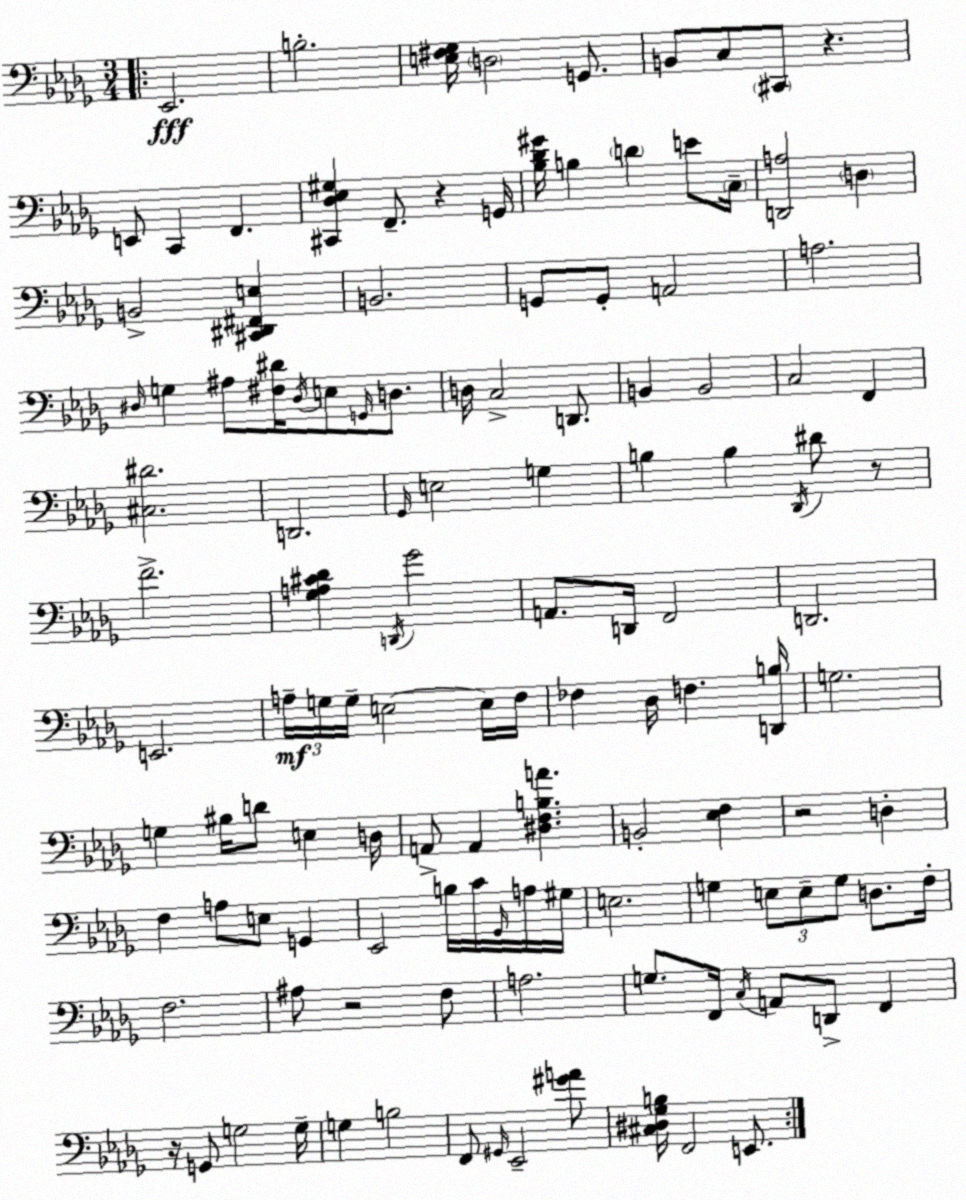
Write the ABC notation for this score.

X:1
T:
M:3/4
L:1/8
K:Bbm clef=bass
|: !fff!E,,6 | .=B,6 | [=E,^F,G,]/2 =D,4 =G,,3/2 | =B,, C, ^C,, z3 |
=E,, C,,2 F,,3 | [^C,,D,E,^G,]2 !tenuto!F,,3/2 z2 =G,,/2 | [B,D^G]/2 =B,2 =D2 =E !tenuto!C,/2 | [=D,,=A,]4 =D,2 |
!accent!=B,,4 [^C,,^D,,^F,,=E,]2 | =B,,6 | =G,, .=G,, =A,,4 | =A,6 |
{^D,/2} =G,2 ^A, [^F,^D]/2 {/^D,/2} =E, {=G,,/2} =D,3/2 | =D,/2 !accent!C,4 =D,,3/2 | =B,,2 =B,,4 | C,4 F,,2 |
[^C,^D]6 | =D,,6 | {G,,/2} =E,4 =G,2 | =B,2 =B,2 {/D,,/2} ^D z |
!accent!F6 | [G,=A,^CD]2 {/=D,,/2} G4 | =A,,3/2 =D,,/2 F,,4 | =D,,6 |
=E,,6 | (3!mf!!tenuto!=A,/2 =G,/2 !tenuto!=G,/2 =E,4- =E,/2 F,/2 | _F,2 D,/2 =F,3 [=D,,=B,]/2 | =G,6 |
=G,2 ^B,/2 =D =E,2 =D,/2 | !accent!=A,, =A,,2 [^D,F,=B,=A]3 | .=B,,4 [E,F,]2 | z4 .=D,2 |
F,2 =A, =E, =G,,2 | E,,4 =B,/2 C/2 {G,,/2} =A,/2 ^G,/2 | =E,6 | =G,2 (3=E, !tenuto!=E, =G, =D,3/2 .F,/2 |
F,6 | ^A, z4 F, | =A,6 | =G,3/2 F,,/2 {/C,/2} =A,, !accent!=D,, F,,2 |
z/2 =G,, =G,4 !tenuto!=G,/2 | =G,2 =B,4 | F,, {^G,,/2} !tenuto!E,,4 [^G=A] | [^C,^D,G,=B,]/2 F,,4 =E,,3/2 :|